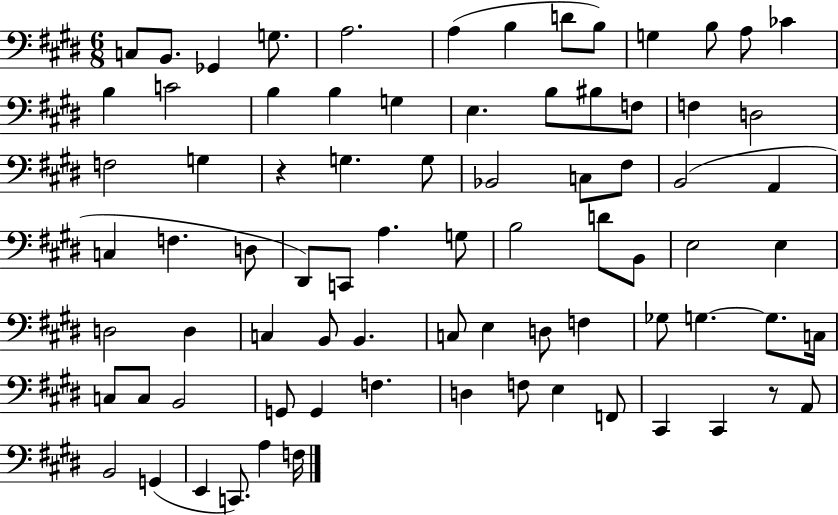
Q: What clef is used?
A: bass